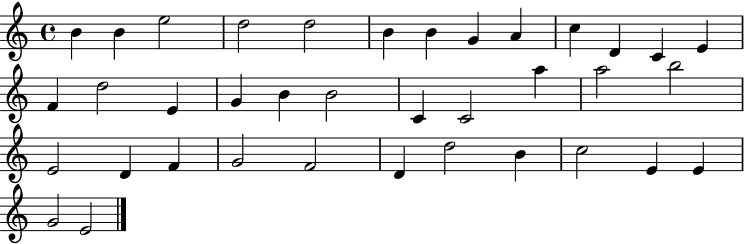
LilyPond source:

{
  \clef treble
  \time 4/4
  \defaultTimeSignature
  \key c \major
  b'4 b'4 e''2 | d''2 d''2 | b'4 b'4 g'4 a'4 | c''4 d'4 c'4 e'4 | \break f'4 d''2 e'4 | g'4 b'4 b'2 | c'4 c'2 a''4 | a''2 b''2 | \break e'2 d'4 f'4 | g'2 f'2 | d'4 d''2 b'4 | c''2 e'4 e'4 | \break g'2 e'2 | \bar "|."
}